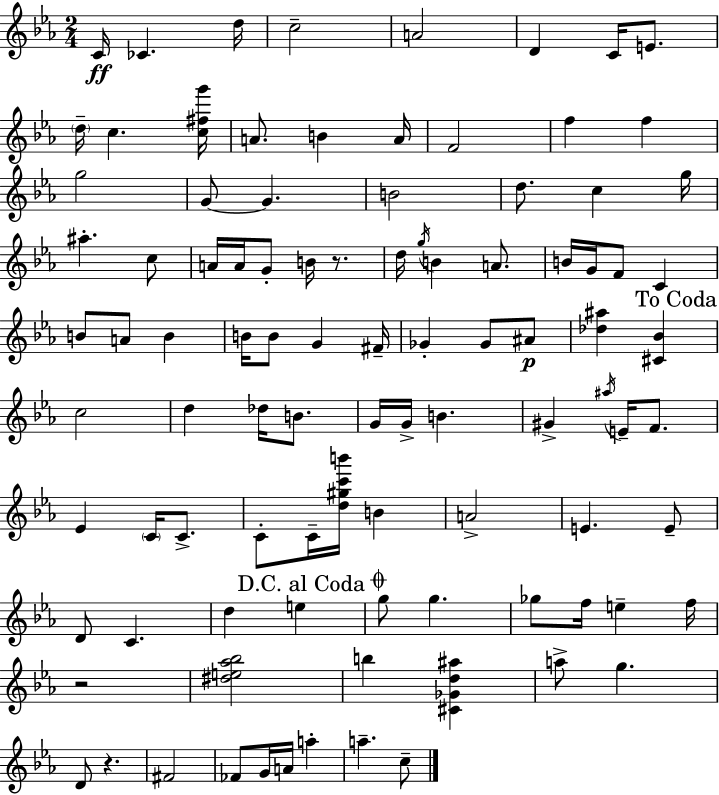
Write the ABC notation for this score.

X:1
T:
M:2/4
L:1/8
K:Eb
!ff!C/2 _C3 d/2 | !tenuto!c4 | =A4 | D2 C/2 =E3/2 |
!tenuto!d/2 c3 [c^fg']/2 | =A3/2 =B2 =A/2 | F4 | f2 f2 |
g4 | G- G3 | =B4 | d3/2 c2 g/2 |
.^a3 c | =A/2 =A/2 .G =B/2 z3/2 | d/2 {/g/2} =B2 =A3/2 | =B/2 G/2 F C2 |
=B =A =B2 | =B/2 =B G2 !tenuto!^F/2 | ._G2 _G !p!^A | [_d^a]2 [^CB]2 "^To Coda"|
c4 | d2 _d/2 =B3/2 | G/2 !accent!G/2 =B3 | !accent!^G2 {/^a/2} !tenuto!=E/2 F3/2 |
E2 C/2 !accent!C3/2 | .C !tenuto!C/2 [d^gc'=b']/2 =B2 | !accent!=A4 | =E3 !tenuto!=E |
D C3 | d2 =e2 "^D.C. al Coda"| !coda!g g3 | _g f/2 !tenuto!=e2 f/2 |
z4 | [^d=eab]4 | =b2 [^C_Gd^a]2 | !accent!=a g3 |
D z3 | ^F4 | _F G/2 =A/2 .=a2 | !tenuto!=a3 !tenuto!c |]